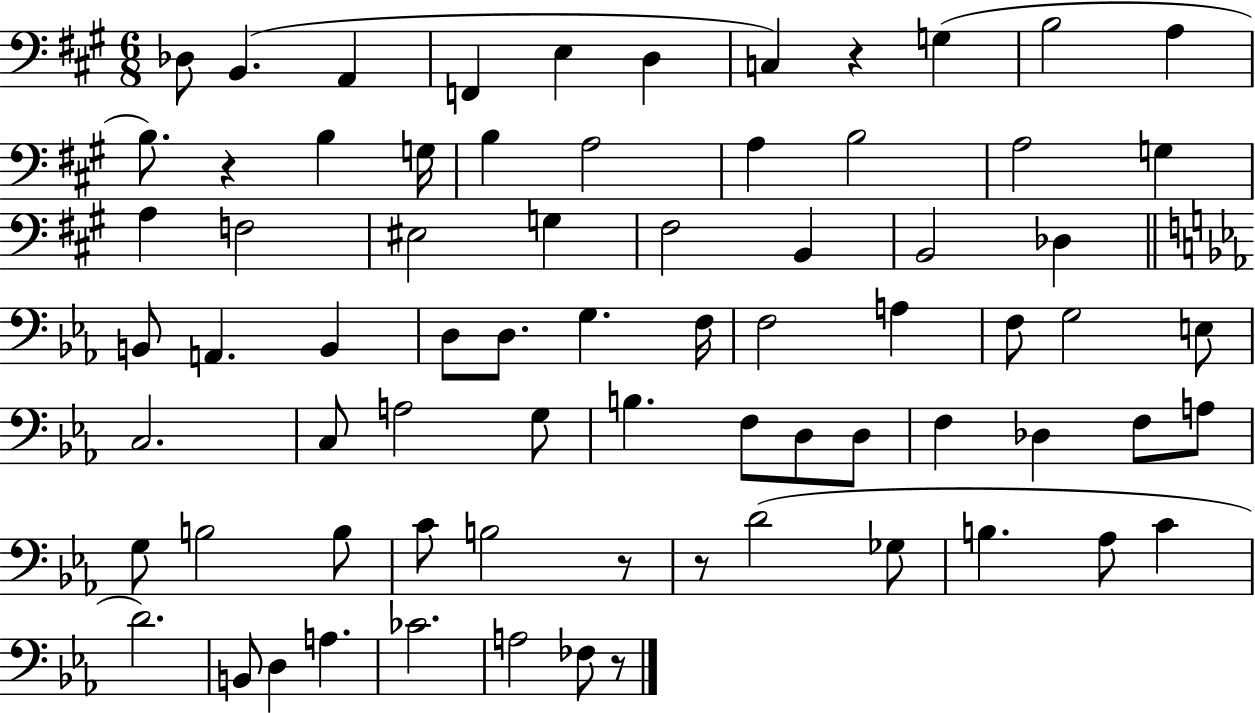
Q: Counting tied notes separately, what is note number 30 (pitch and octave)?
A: B2